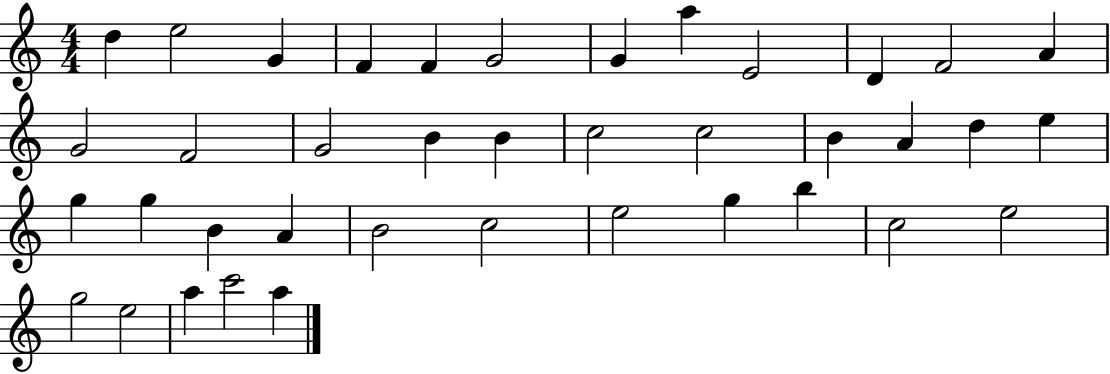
{
  \clef treble
  \numericTimeSignature
  \time 4/4
  \key c \major
  d''4 e''2 g'4 | f'4 f'4 g'2 | g'4 a''4 e'2 | d'4 f'2 a'4 | \break g'2 f'2 | g'2 b'4 b'4 | c''2 c''2 | b'4 a'4 d''4 e''4 | \break g''4 g''4 b'4 a'4 | b'2 c''2 | e''2 g''4 b''4 | c''2 e''2 | \break g''2 e''2 | a''4 c'''2 a''4 | \bar "|."
}